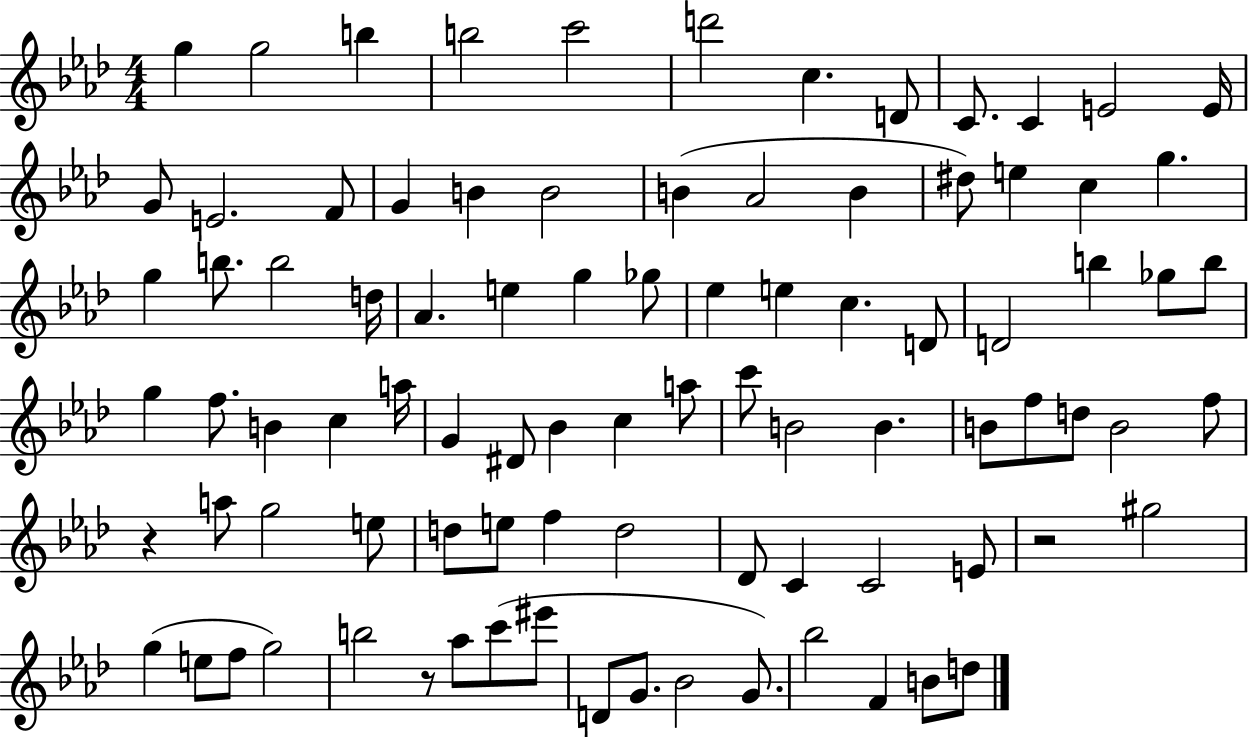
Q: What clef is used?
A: treble